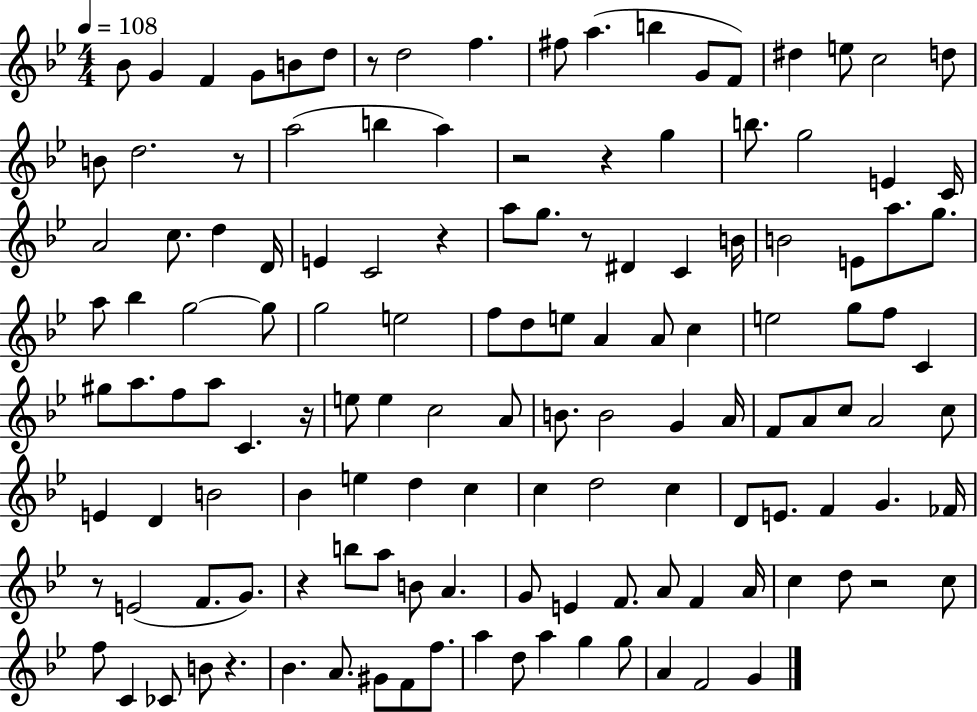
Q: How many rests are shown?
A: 11